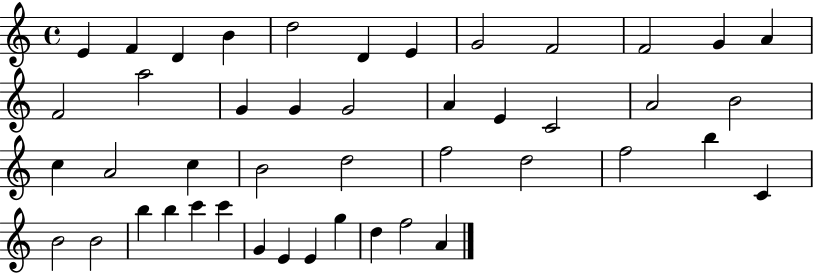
{
  \clef treble
  \time 4/4
  \defaultTimeSignature
  \key c \major
  e'4 f'4 d'4 b'4 | d''2 d'4 e'4 | g'2 f'2 | f'2 g'4 a'4 | \break f'2 a''2 | g'4 g'4 g'2 | a'4 e'4 c'2 | a'2 b'2 | \break c''4 a'2 c''4 | b'2 d''2 | f''2 d''2 | f''2 b''4 c'4 | \break b'2 b'2 | b''4 b''4 c'''4 c'''4 | g'4 e'4 e'4 g''4 | d''4 f''2 a'4 | \break \bar "|."
}